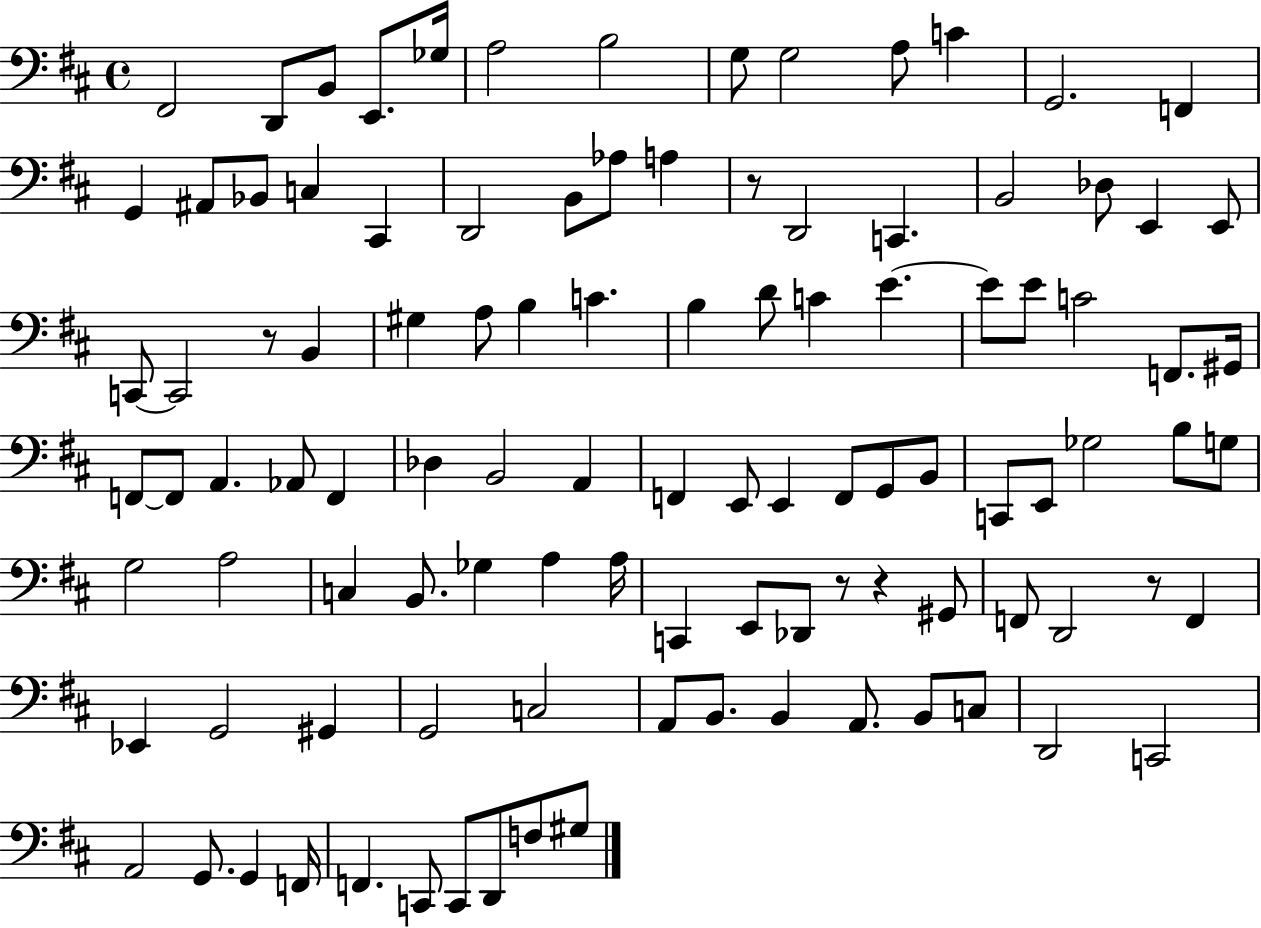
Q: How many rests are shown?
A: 5